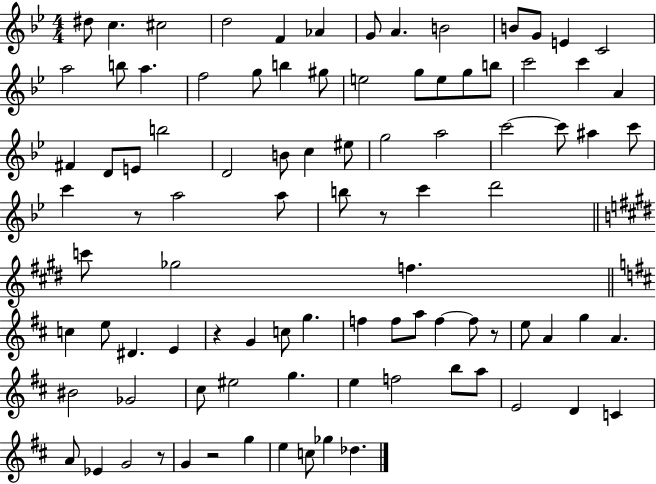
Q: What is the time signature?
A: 4/4